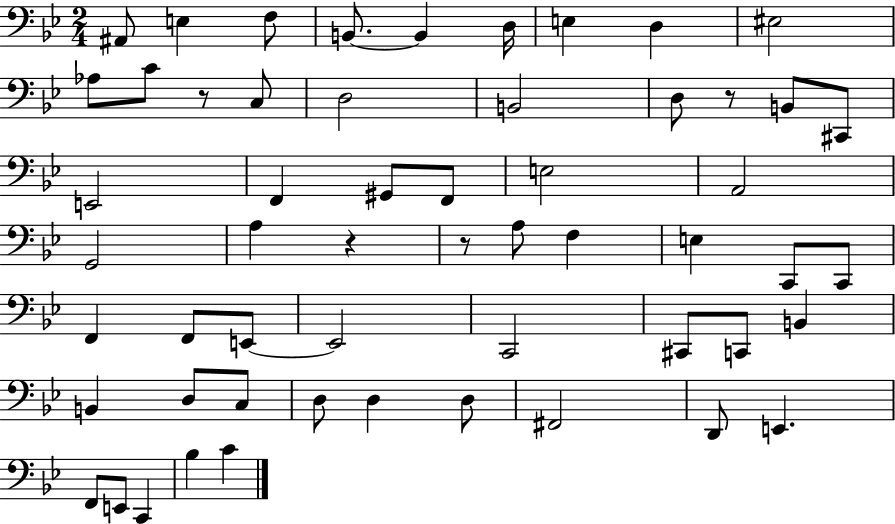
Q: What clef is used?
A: bass